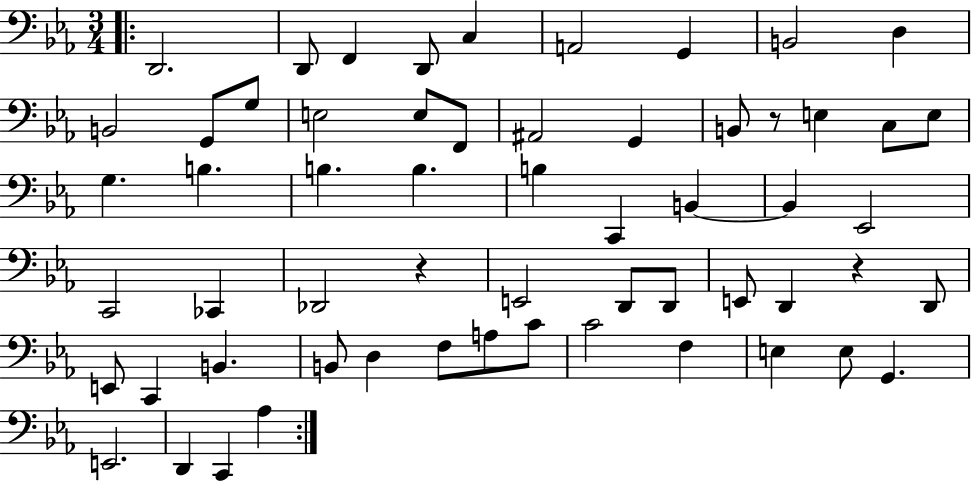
D2/h. D2/e F2/q D2/e C3/q A2/h G2/q B2/h D3/q B2/h G2/e G3/e E3/h E3/e F2/e A#2/h G2/q B2/e R/e E3/q C3/e E3/e G3/q. B3/q. B3/q. B3/q. B3/q C2/q B2/q B2/q Eb2/h C2/h Cb2/q Db2/h R/q E2/h D2/e D2/e E2/e D2/q R/q D2/e E2/e C2/q B2/q. B2/e D3/q F3/e A3/e C4/e C4/h F3/q E3/q E3/e G2/q. E2/h. D2/q C2/q Ab3/q